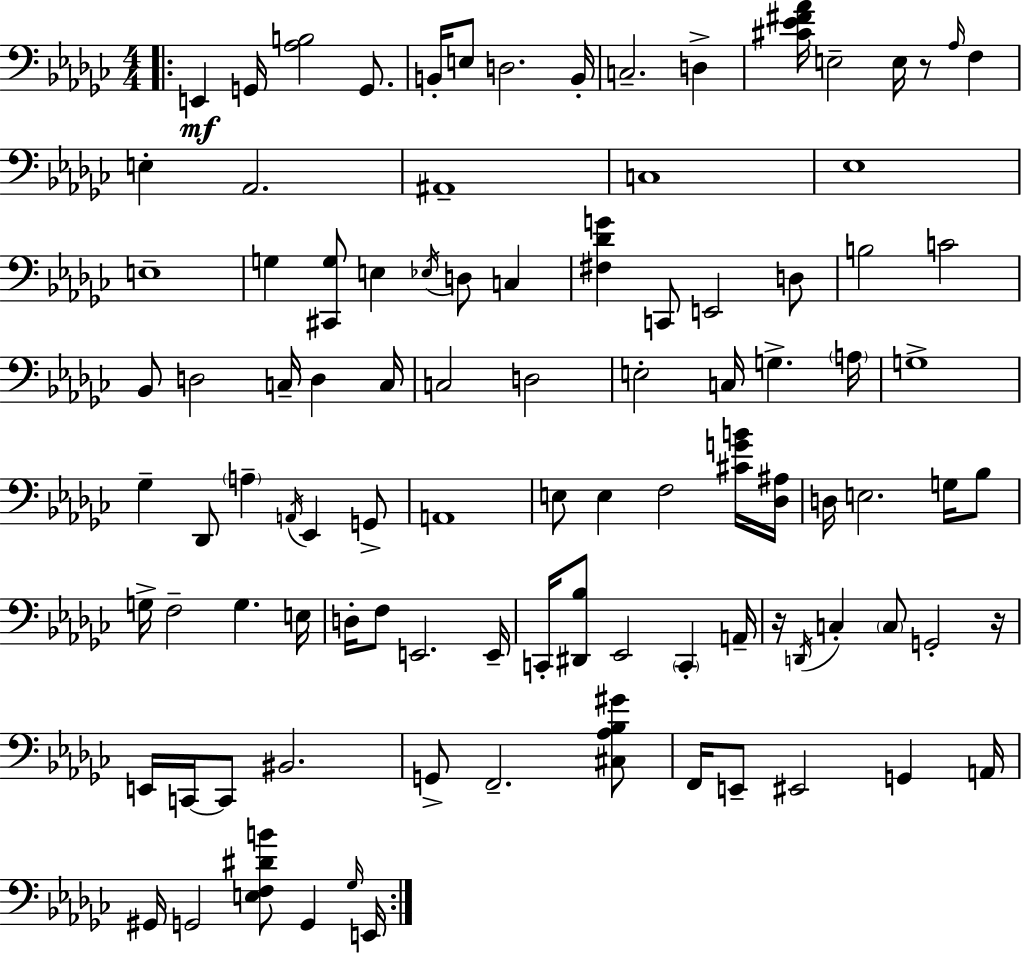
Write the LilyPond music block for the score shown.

{
  \clef bass
  \numericTimeSignature
  \time 4/4
  \key ees \minor
  \repeat volta 2 { \bar ".|:" e,4\mf g,16 <aes b>2 g,8. | b,16-. e8 d2. b,16-. | c2.-- d4-> | <cis' ees' fis' aes'>16 e2-- e16 r8 \grace { aes16 } f4 | \break e4-. aes,2. | ais,1-- | c1 | ees1 | \break e1-- | g4 <cis, g>8 e4 \acciaccatura { ees16 } d8 c4 | <fis des' g'>4 c,8 e,2 d8 | b2 c'2 | \break bes,8 d2 c16-- d4 c16 | c2 d2 | e2-. c16 g4.-> \parenthesize a16 | g1-> | \break ges4-- des,8 \parenthesize a4-- \acciaccatura { a,16 } ees,4 g,8-> | a,1 | e8 e4 f2 <cis' g' b'>16 <des ais>16 | d16 e2. g16 bes8 | \break g16-> f2-- g4. e16 | d16-. f8 e,2. e,16-- | c,16-. <dis, bes>8 ees,2 \parenthesize c,4-. a,16-- | r16 \acciaccatura { d,16 } c4-. \parenthesize c8 g,2-. r16 | \break e,16 c,16~ c,8 bis,2. | g,8-> f,2.-- <cis aes bes gis'>8 | f,16 e,8-- eis,2 g,4 a,16 | gis,16 g,2 <e f dis' b'>8 g,4 \grace { ges16 } e,16 | \break }
}